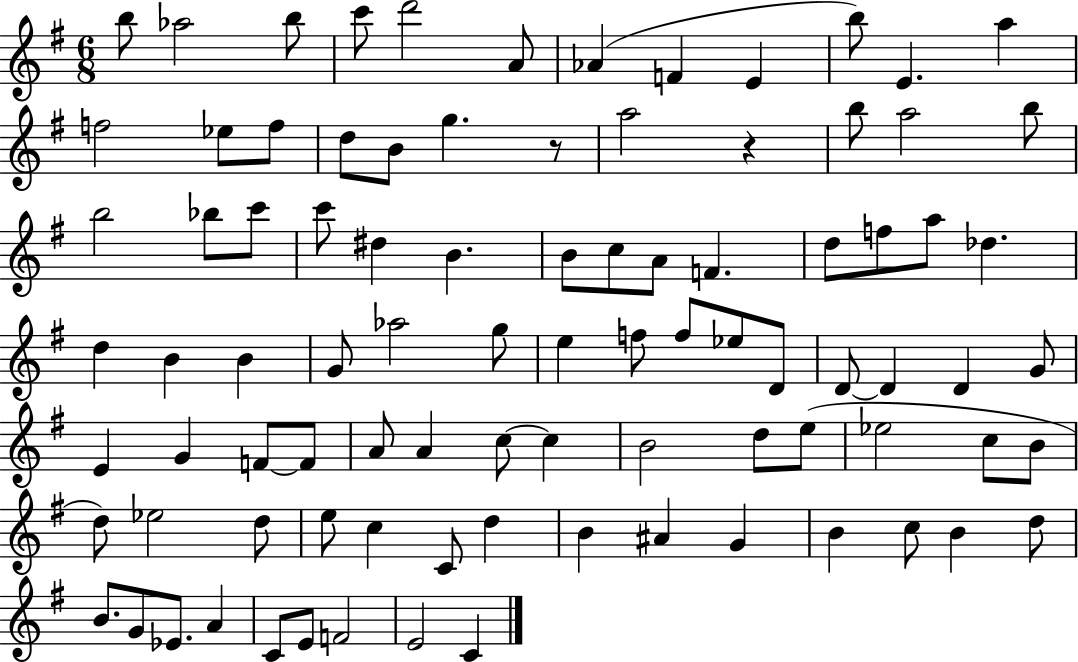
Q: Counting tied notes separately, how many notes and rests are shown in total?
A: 90